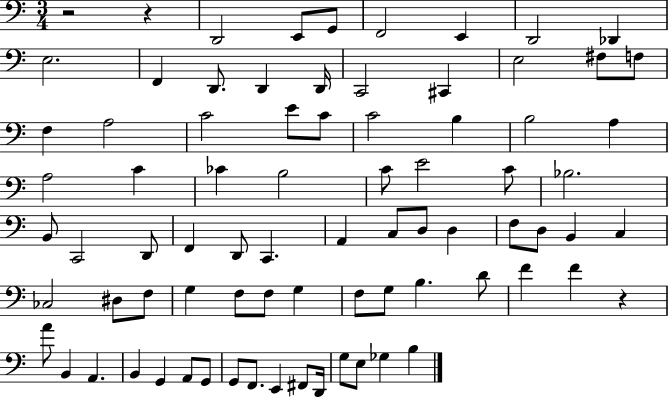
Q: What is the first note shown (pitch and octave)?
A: D2